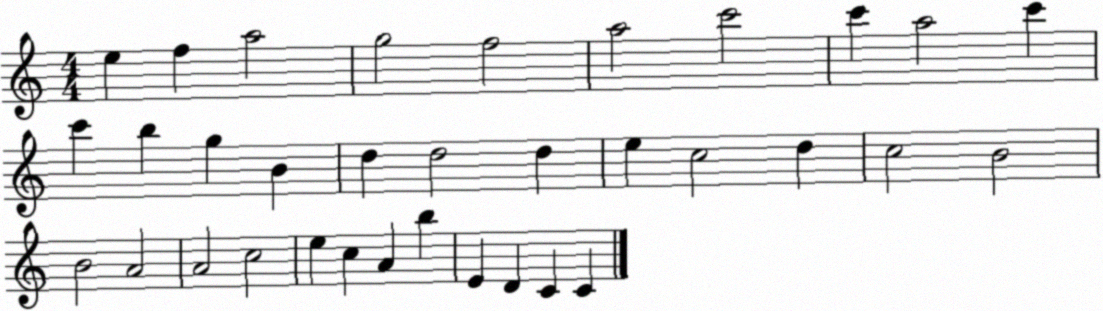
X:1
T:
M:4/4
L:1/8
K:C
e2 f2 a4 | g4 f4 | a4 c'4 | c'2 a4 c'2 |
c'2 b2 g2 B2 | d2 d4 d2 | e2 c4 d2 | c4 B4 |
B4 A4 | A4 c4 | e2 c2 A2 b2 | E2 D2 C2 C2 |]